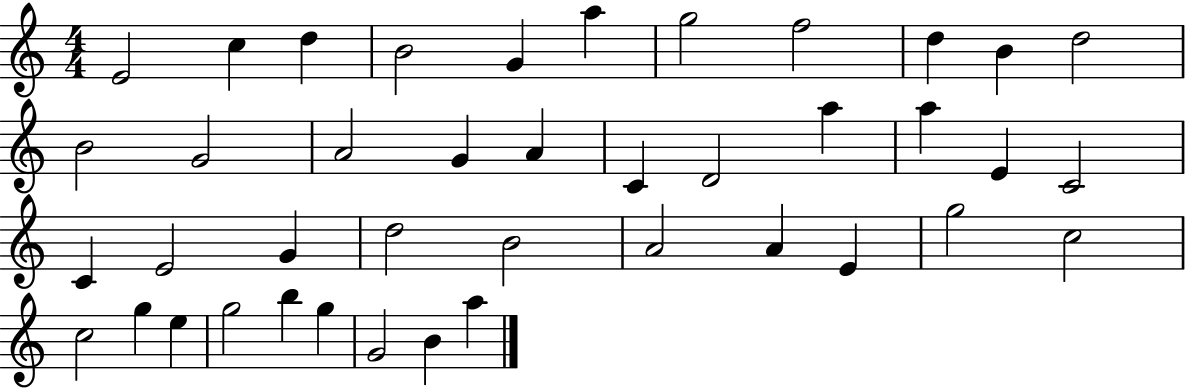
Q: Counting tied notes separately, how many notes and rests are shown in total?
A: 41